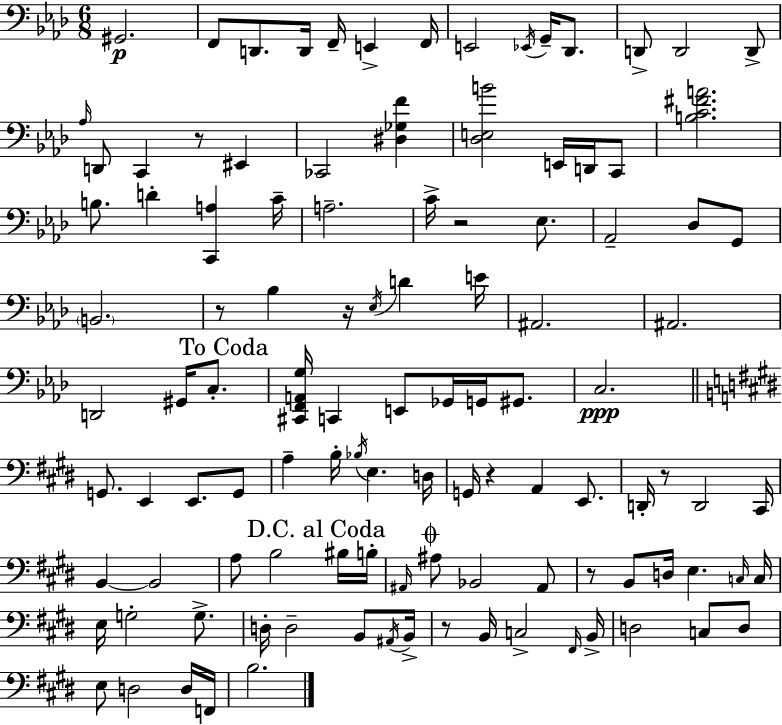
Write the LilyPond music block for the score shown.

{
  \clef bass
  \numericTimeSignature
  \time 6/8
  \key aes \major
  gis,2.\p | f,8 d,8. d,16 f,16-- e,4-> f,16 | e,2 \acciaccatura { ees,16 } g,16-- des,8. | d,8-> d,2 d,8-> | \break \grace { aes16 } d,8 c,4 r8 eis,4 | ces,2 <dis ges f'>4 | <des e b'>2 e,16 d,16 c,8 | <b c' fis' a'>2. | \break b8. d'4-. <c, a>4 c'16-- | a2.-- | c'16-> r2 ees8. | aes,2-- des8 g,8 | \break \parenthesize b,2. | r8 bes4 r16 \acciaccatura { ees16 } d'4 e'16 | ais,2. | ais,2. | \break d,2 gis,16 c8.-. | \once \override Score.RehearsalMark.break-visibility = #begin-of-line-invisible \once \override Score.RehearsalMark.self-alignment-X = #RIGHT \mark "To Coda" <cis, f, a, g>16 c,4 e,8 ges,16 g,16 gis,8. | c2.\ppp | \bar "||" \break \key e \major g,8. e,4 e,8. g,8 | a4-- b16-. \acciaccatura { bes16 } e4. d16 | g,16 r4 a,4 e,8. | d,16-. r8 d,2 cis,16 | \break b,4~ b,2 | a8 b2 bis16 b16-. | \once \override Score.RehearsalMark.break-visibility = #begin-of-line-invisible \once \override Score.RehearsalMark.self-alignment-X = #RIGHT \mark "D.C. al Coda" \grace { ais,16 } <>^\markup { \musicglyph "scripts.coda" } ais8 bes,2 ais,8 | r8 b,8 d16 e4. \grace { c16 } c16 | \break e16 g2-. g8.-> | d16-. d2-- b,8 \acciaccatura { ais,16 } b,16-> | r8 b,16 c2-> \grace { fis,16 } b,16-> | d2 c8 d8 | \break e8 d2 d16 f,16 | b2. | \bar "|."
}